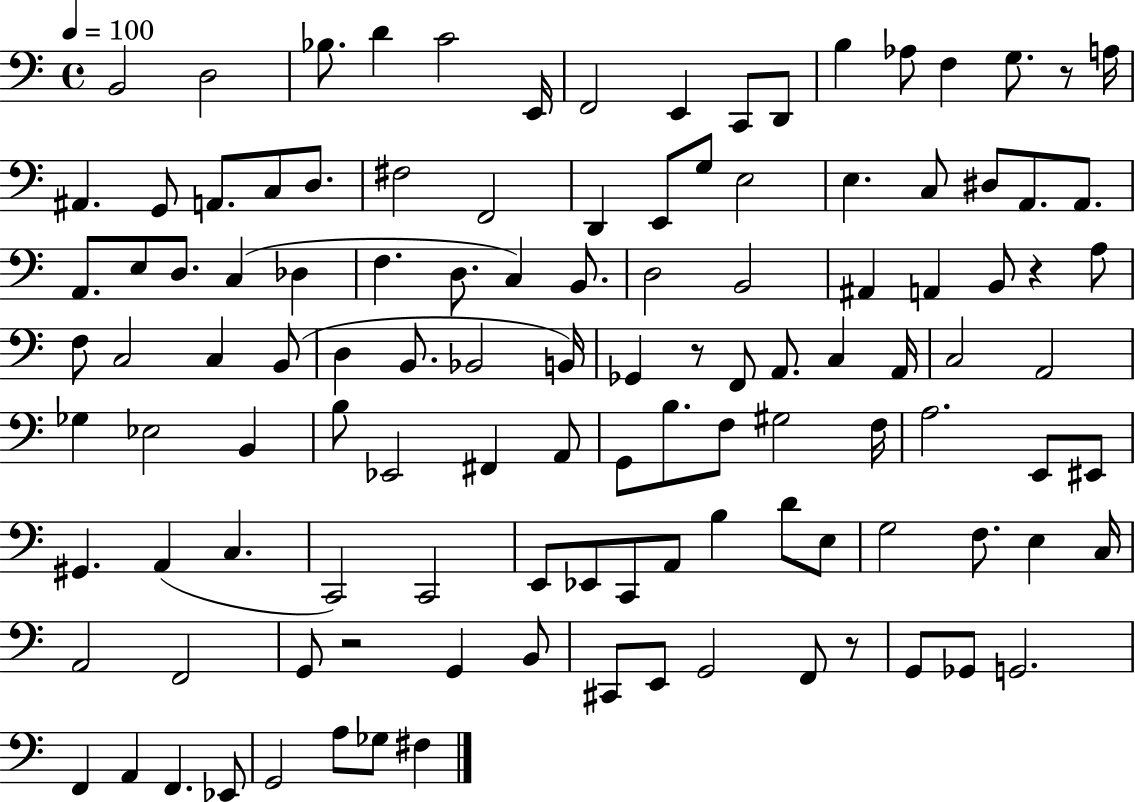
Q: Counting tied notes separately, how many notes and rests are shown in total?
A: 117